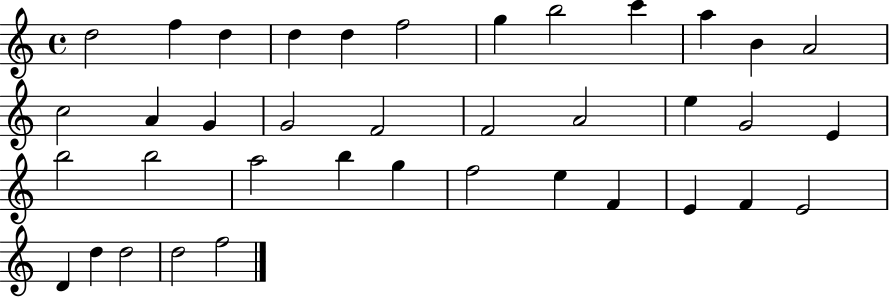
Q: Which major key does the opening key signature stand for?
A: C major